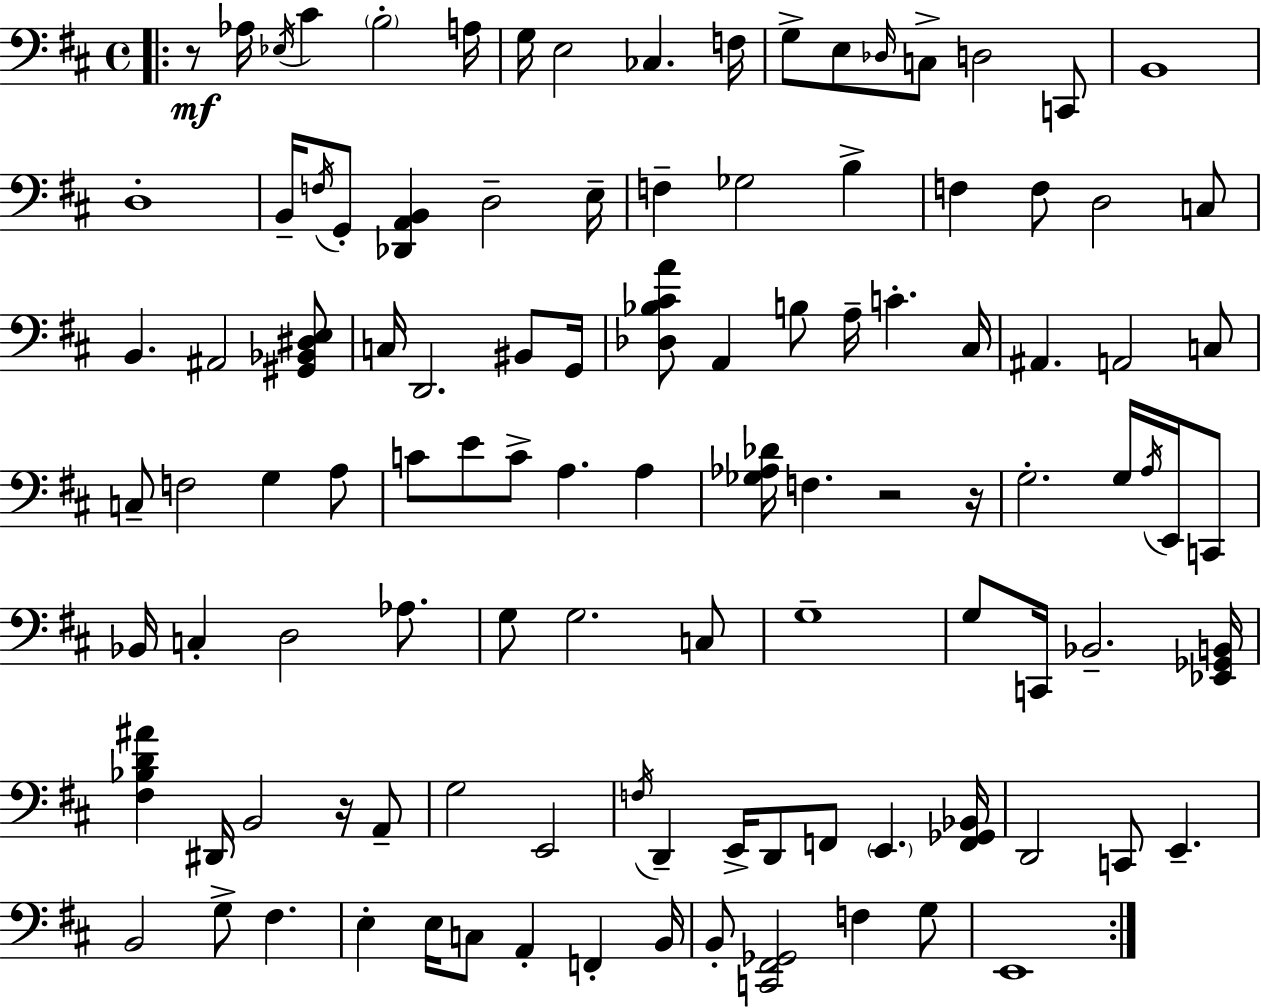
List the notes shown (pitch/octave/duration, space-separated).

R/e Ab3/s {Eb3/s} C#4/q B3/h A3/s G3/s E3/h Cb3/q. F3/s G3/e E3/e {Db3/s} C3/e D3/h C2/e B2/w D3/w B2/s {F3/s} G2/e [Db2,A2,B2]/q D3/h E3/s F3/q Gb3/h B3/q F3/q F3/e D3/h C3/e B2/q. A#2/h [G#2,Bb2,D#3,E3]/e C3/s D2/h. B#2/e G2/s [Db3,Bb3,C#4,A4]/e A2/q B3/e A3/s C4/q. C#3/s A#2/q. A2/h C3/e C3/e F3/h G3/q A3/e C4/e E4/e C4/e A3/q. A3/q [Gb3,Ab3,Db4]/s F3/q. R/h R/s G3/h. G3/s {A3/s} E2/s C2/e Bb2/s C3/q D3/h Ab3/e. G3/e G3/h. C3/e G3/w G3/e C2/s Bb2/h. [Eb2,Gb2,B2]/s [F#3,Bb3,D4,A#4]/q D#2/s B2/h R/s A2/e G3/h E2/h {F3/s} D2/q E2/s D2/e F2/e E2/q. [F2,Gb2,Bb2]/s D2/h C2/e E2/q. B2/h G3/e F#3/q. E3/q E3/s C3/e A2/q F2/q B2/s B2/e [C2,F#2,Gb2]/h F3/q G3/e E2/w